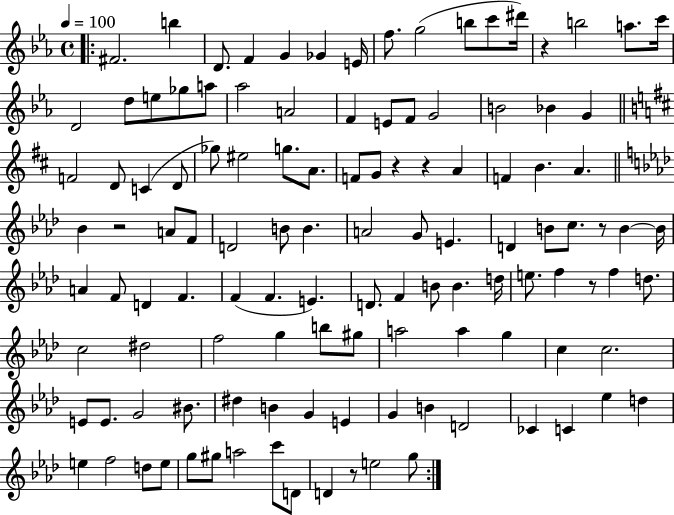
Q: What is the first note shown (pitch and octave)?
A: F#4